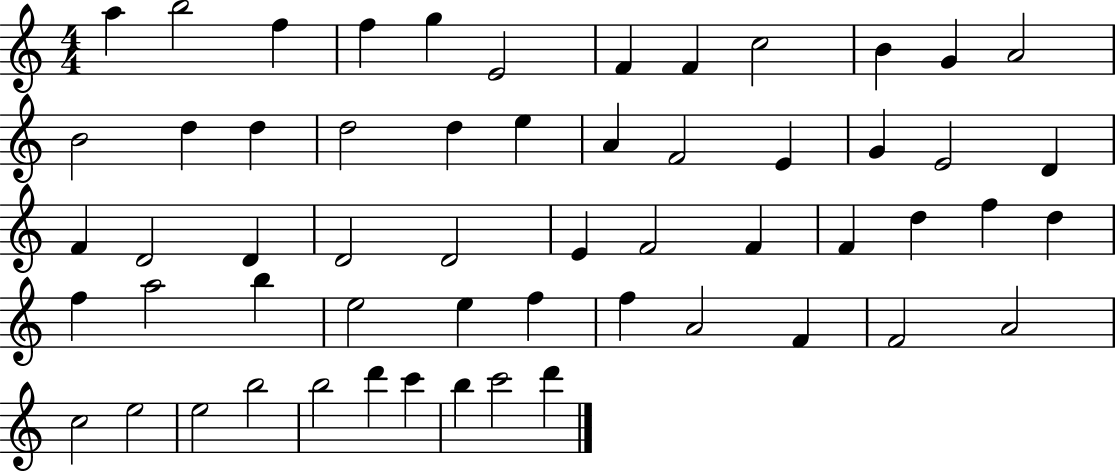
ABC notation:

X:1
T:
M:4/4
L:1/8
K:C
a2 b4 f2 | f2 g2 E4 | F2 F2 c4 | B2 G2 A4 |
B4 d2 d2 | d4 d2 e2 | A2 F4 E2 | G2 E4 D2 |
F2 D4 D2 | D4 D4 | E2 F4 F2 | F2 d2 f2 d2 |
f2 a4 b2 | e4 e2 f2 | f2 A4 F2 | F4 A4 |
c4 e4 | e4 b4 | b4 d'2 c'2 | b2 c'4 d'2 |]